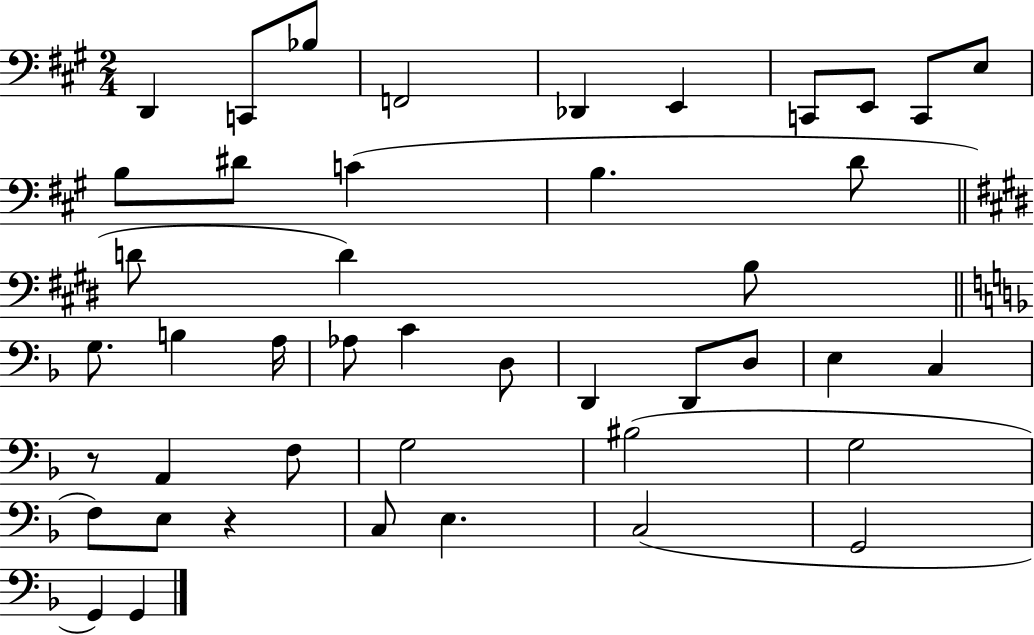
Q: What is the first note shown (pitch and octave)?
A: D2